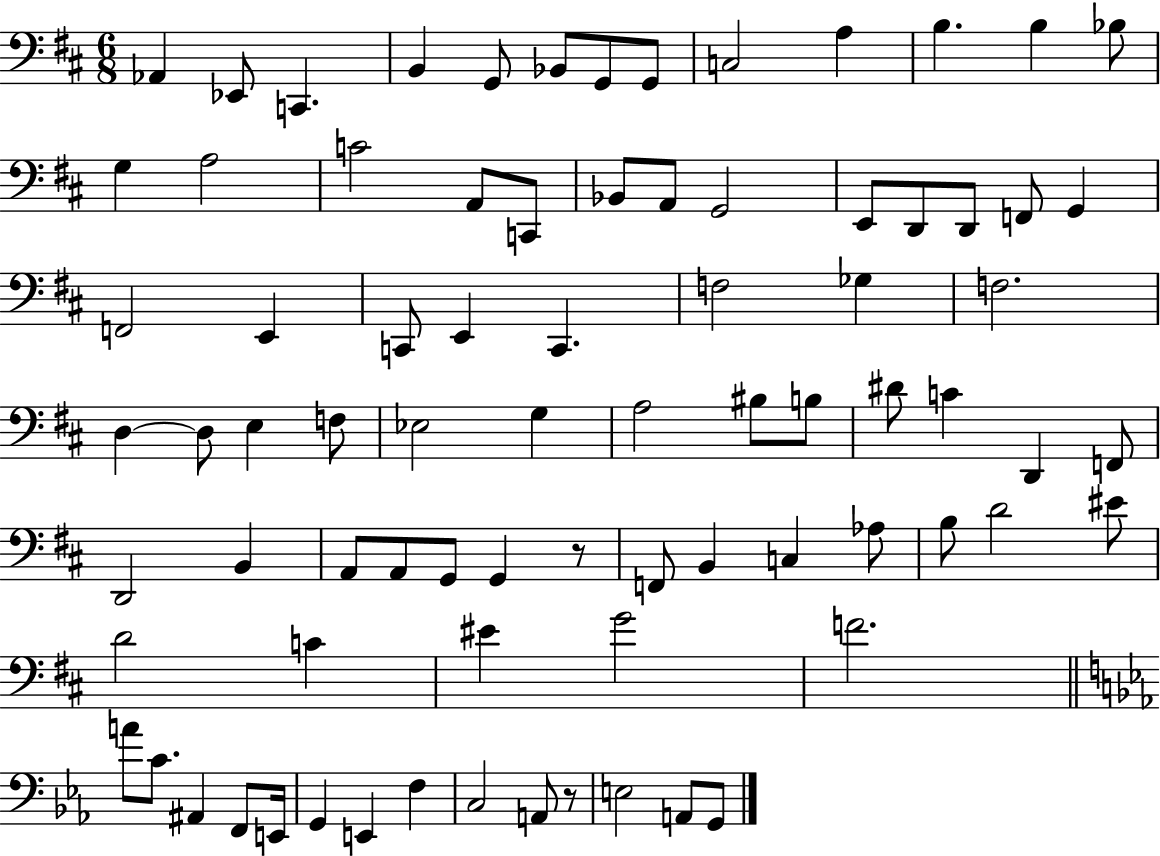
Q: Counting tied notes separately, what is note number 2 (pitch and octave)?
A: Eb2